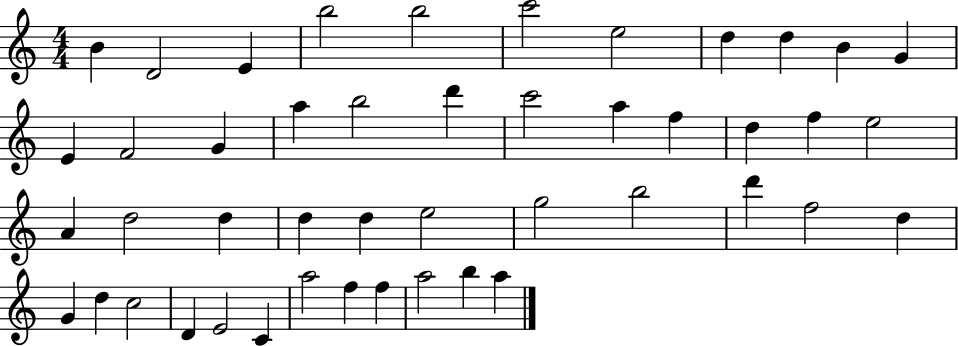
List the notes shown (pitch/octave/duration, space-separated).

B4/q D4/h E4/q B5/h B5/h C6/h E5/h D5/q D5/q B4/q G4/q E4/q F4/h G4/q A5/q B5/h D6/q C6/h A5/q F5/q D5/q F5/q E5/h A4/q D5/h D5/q D5/q D5/q E5/h G5/h B5/h D6/q F5/h D5/q G4/q D5/q C5/h D4/q E4/h C4/q A5/h F5/q F5/q A5/h B5/q A5/q